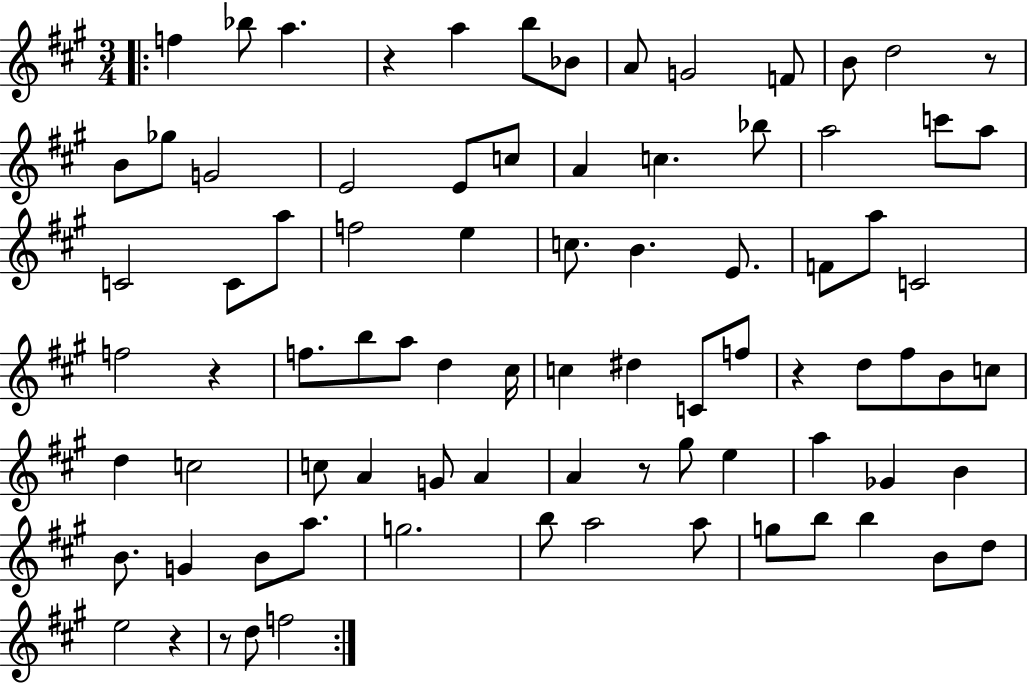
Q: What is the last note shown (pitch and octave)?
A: F5